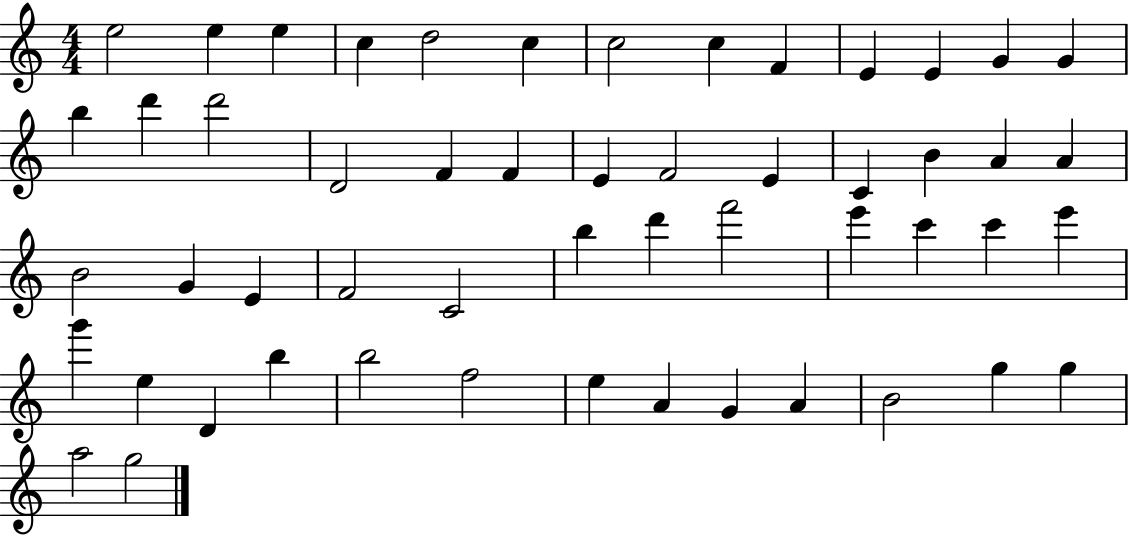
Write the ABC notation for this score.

X:1
T:
M:4/4
L:1/8
K:C
e4 e2 e2 | c2 d4 c2 | c4 c2 F2 | E2 E2 G2 G2 |
b2 d'2 d'4 | D4 F2 F2 | E2 F4 E2 | C2 B2 A2 A2 |
B4 G2 E2 | F4 C4 | b2 d'2 f'4 | e'2 c'2 c'2 e'2 |
g'2 e2 D2 b2 | b4 f4 | e2 A2 G2 A2 | B4 g2 g2 |
a4 g4 |]